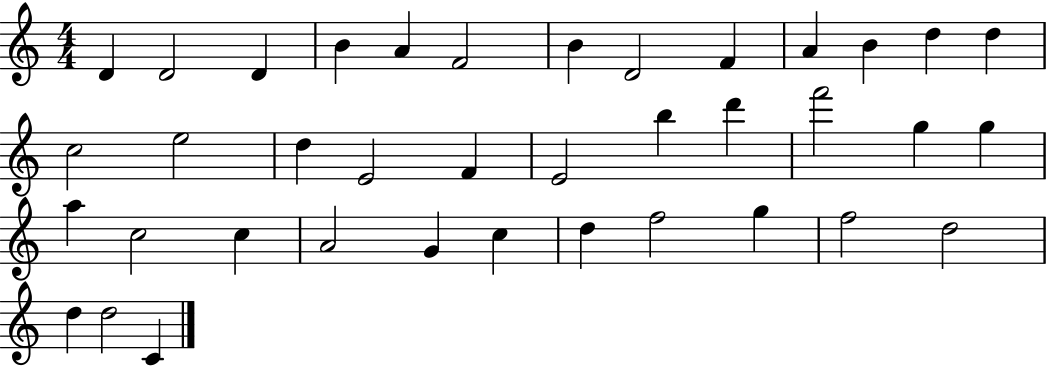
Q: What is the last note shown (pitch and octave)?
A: C4